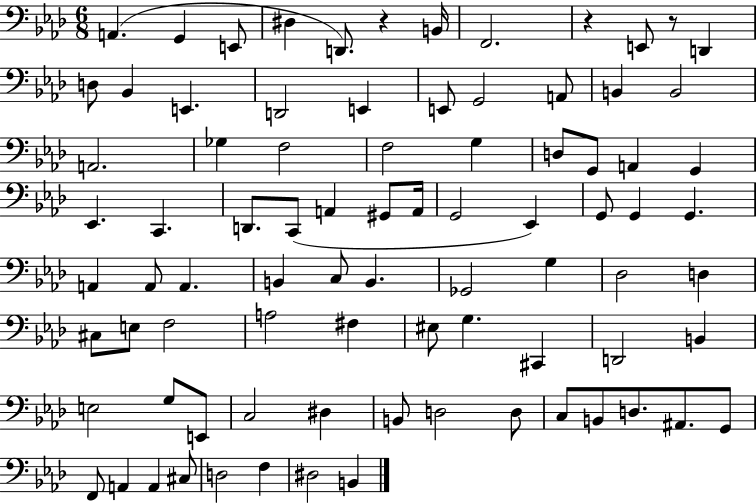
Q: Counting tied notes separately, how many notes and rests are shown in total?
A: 84